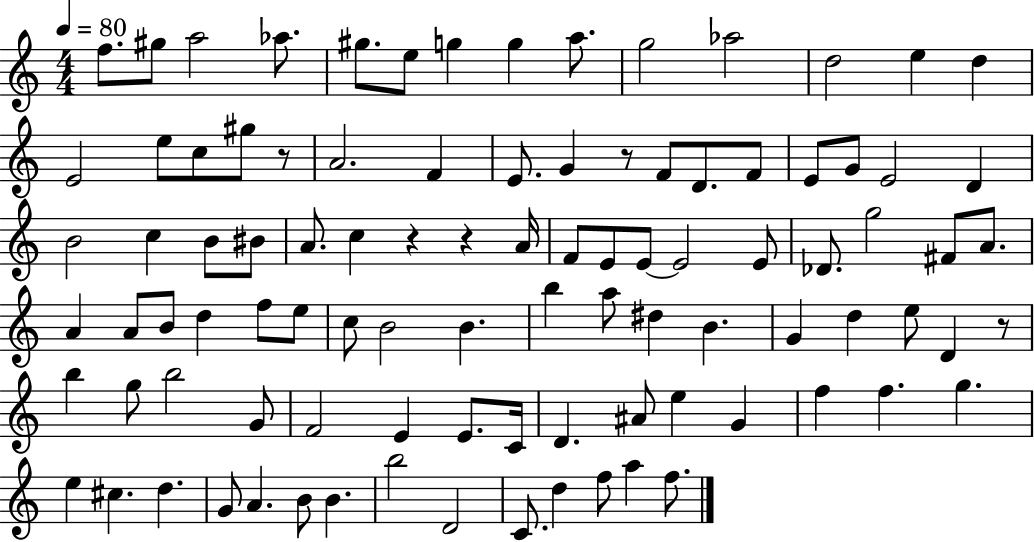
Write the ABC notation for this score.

X:1
T:
M:4/4
L:1/8
Q:1/4=80
K:C
f3/2 ^g a4 _a3/2 | ^g3/2 e =g2 =g2 a3/2 | g4 _a4 | d4 e2 d2 |
E4 e c ^g z | A6 F2 | E3/2 G2 z F D3/2 F | E G E4 D2 |
B4 c2 B ^B | A3/2 c2 z2 z2 A/2 | F E E- E4 E | _D3/2 g4 ^F A3/2 |
A2 A B d2 f e | c B4 B3 | b2 a ^d2 B3 | G2 d2 e D2 z |
b2 g b4 G | F4 E2 E3/2 C/2 | D3 ^A e2 G2 | f2 f3 g3 |
e2 ^c3 d3 | G A3 B B3 | b4 D4 | C3/2 d2 f a2 f3/2 |]